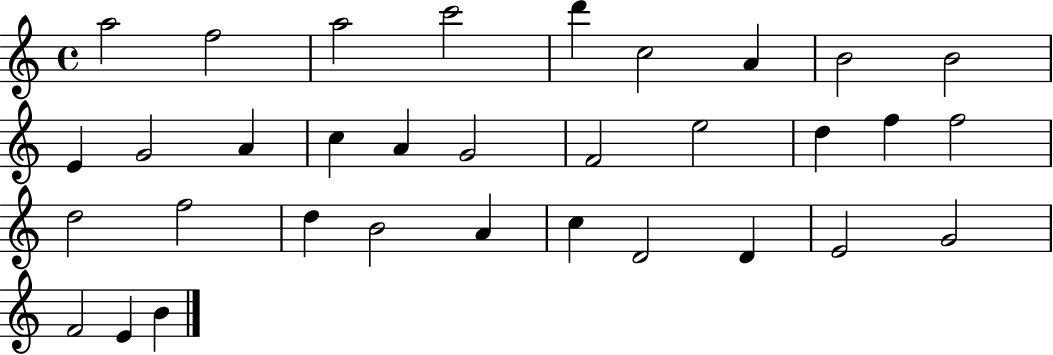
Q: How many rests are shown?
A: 0